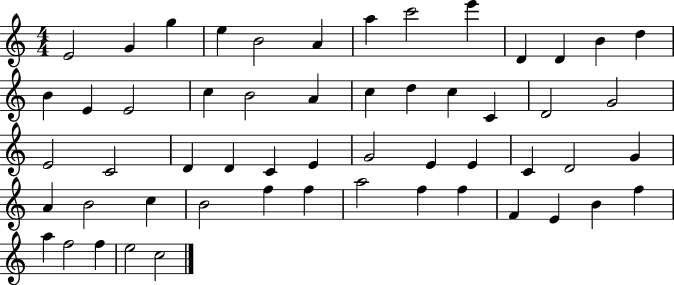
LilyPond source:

{
  \clef treble
  \numericTimeSignature
  \time 4/4
  \key c \major
  e'2 g'4 g''4 | e''4 b'2 a'4 | a''4 c'''2 e'''4 | d'4 d'4 b'4 d''4 | \break b'4 e'4 e'2 | c''4 b'2 a'4 | c''4 d''4 c''4 c'4 | d'2 g'2 | \break e'2 c'2 | d'4 d'4 c'4 e'4 | g'2 e'4 e'4 | c'4 d'2 g'4 | \break a'4 b'2 c''4 | b'2 f''4 f''4 | a''2 f''4 f''4 | f'4 e'4 b'4 f''4 | \break a''4 f''2 f''4 | e''2 c''2 | \bar "|."
}